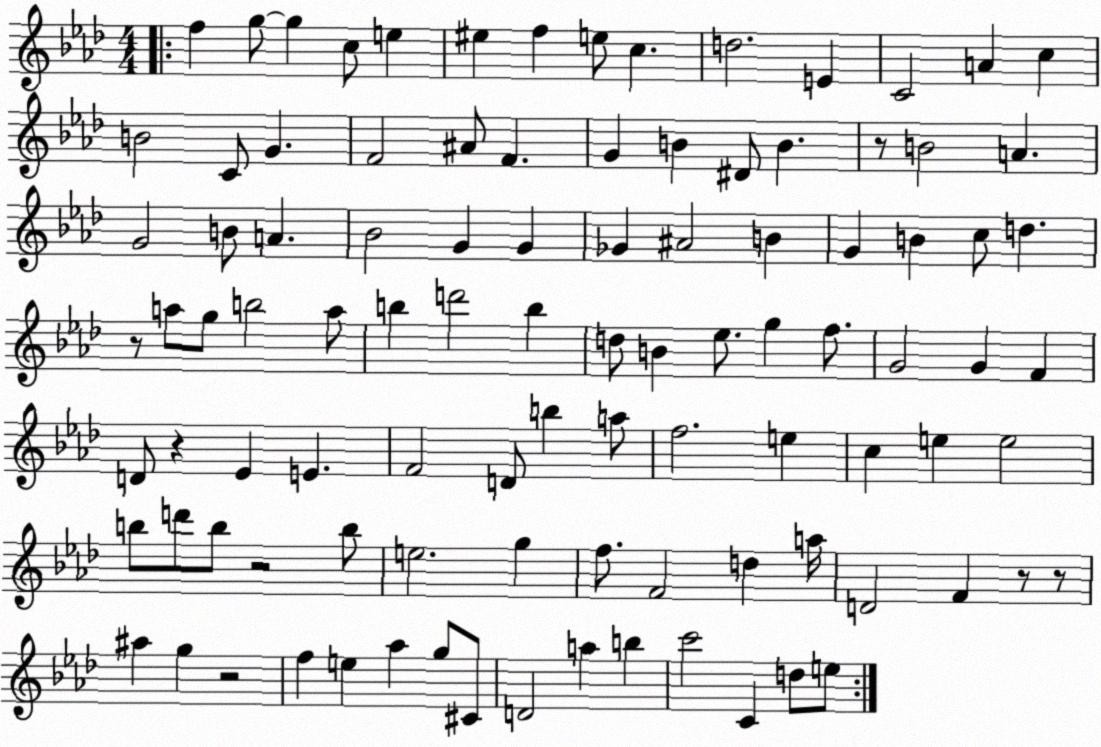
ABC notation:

X:1
T:
M:4/4
L:1/8
K:Ab
|: f2 g- g2 c =e2 | ^e2 f2 =e c3 | =d6 =E2 | C4 =A2 c2 |
=B4 C G3 | F4 ^A F3 | G2 =B2 ^D =B3 | z =B4 =A3 |
G4 =B =A3 | B4 G2 G2 | _G2 ^A4 =B2 | G2 =B2 c =d3 |
z =a g =b4 =a | =b2 =d'4 =b2 | =d =B2 e3/2 g2 f3/2 | G4 G2 F2 |
=D z2 E2 =E3 | F4 =D =b2 =a | f6 =e2 | c2 =e2 =e4 |
=b =d' =b z4 =b | =e6 g2 | f3/2 F4 =d2 =a/2 | =D4 F2 z z |
^a2 g2 z4 | f2 =e2 a2 g ^C | =D4 =a2 =b2 | c'4 C2 =d =e :|